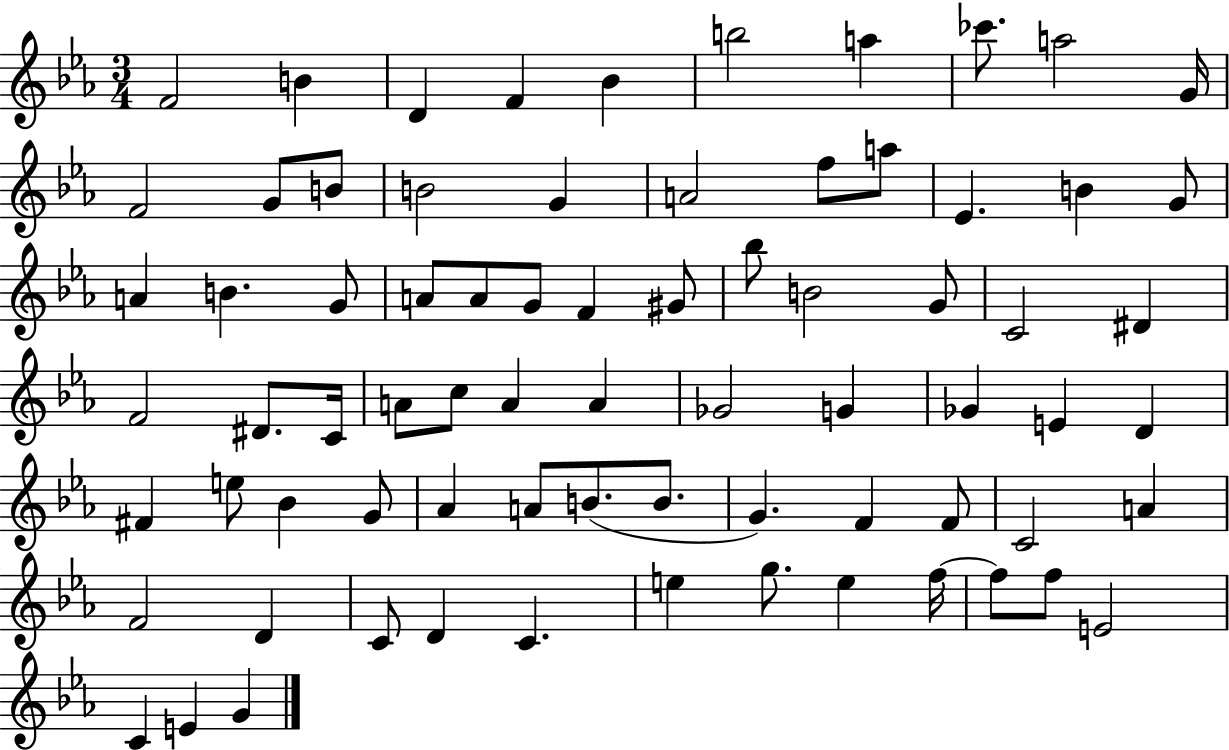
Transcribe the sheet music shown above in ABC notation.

X:1
T:
M:3/4
L:1/8
K:Eb
F4 =B2 | D2 F2 B2 | =b4 =a2 | _c'3/2 =a4 G/2 |
F4 G =B | =B4 G2 | =A4 f =a | E3 =B2 G |
=A2 =B3 G | =A =A G F2 ^G | b =B4 G | C4 ^D2 |
F4 ^D3/2 C/2 | =A c =A2 =A2 | _G4 =G2 | _G2 =E2 D2 |
^F2 =e B2 G | A2 =A (=B3/2 =B3/2 | G3) F2 F | C4 =A2 |
F4 D2 | C D2 C3 | =e2 g3/2 =e2 f/2- | f f =E4 |
C2 =E2 G2 |]